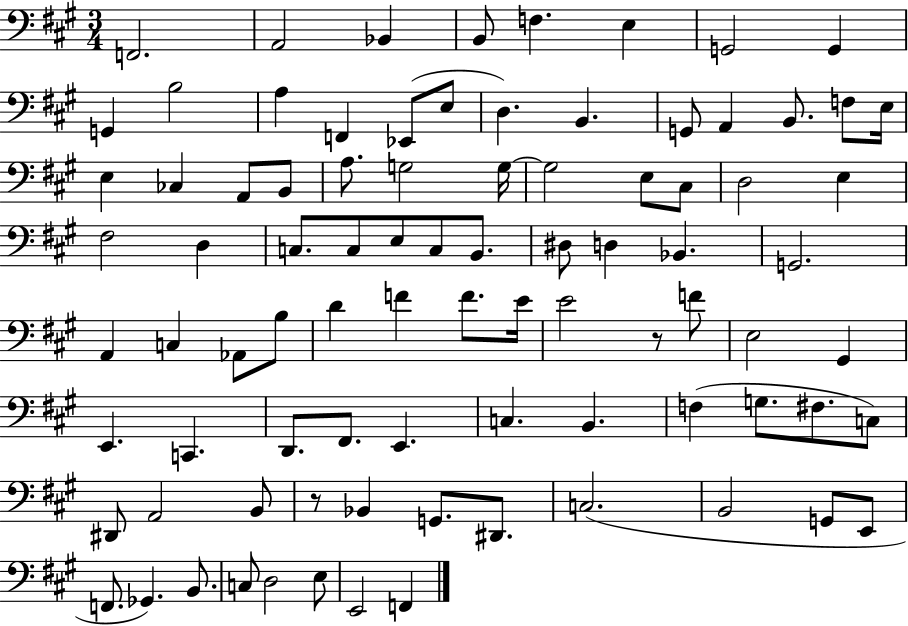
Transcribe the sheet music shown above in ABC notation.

X:1
T:
M:3/4
L:1/8
K:A clef=bass
=F,,6 | A,,4 _B,,2 | B,, =F,3 E,2 | =G,,4 =G,,2 |
=G,,2 B,4 | A,2 =F,,2 (_E,, =E, | D,3) B,,3 | =G,, A,,2 B,,3/2 =F, E,/2 |
E,2 _C,2 A,, B,, | A,3/2 =G,4 =G,/2- | =G,4 E, C, | D,4 E,2 |
F,4 D,2 | =C,3/2 =C, E, =C, B,,3/2 | ^D, =D,2 _B,,3 | =G,,6 |
A,,2 =C,2 _A,, B, | D2 =F2 =F3/2 E/2 | E4 z =F | E,4 G,,2 |
E,,3 =C,,3 | D,,3/2 F,,3/2 E,,3 | =C,3 B,,3 | (=F,2 =G,3/2 ^F,3/2 =C,) |
^D,, A,,4 B,, | z _B,,2 =G,,3/2 ^D,,3/2 | (=C,6 | B,,4 =G,, E,, |
=F,,3/2 _G,,3) B,,3/2 | =C, D,4 E, | E,,4 =F,,2 |]